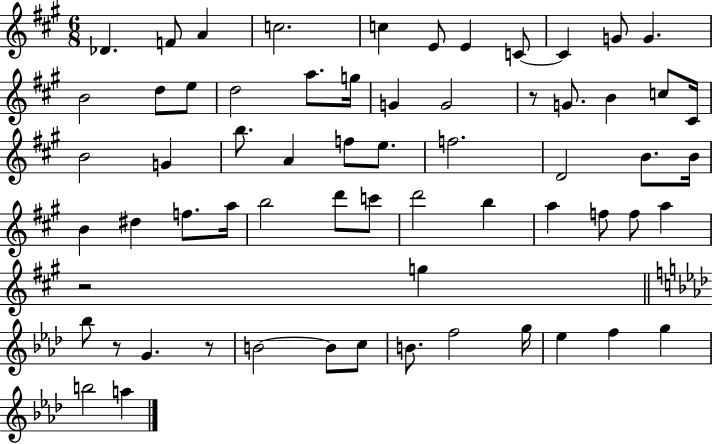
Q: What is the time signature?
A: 6/8